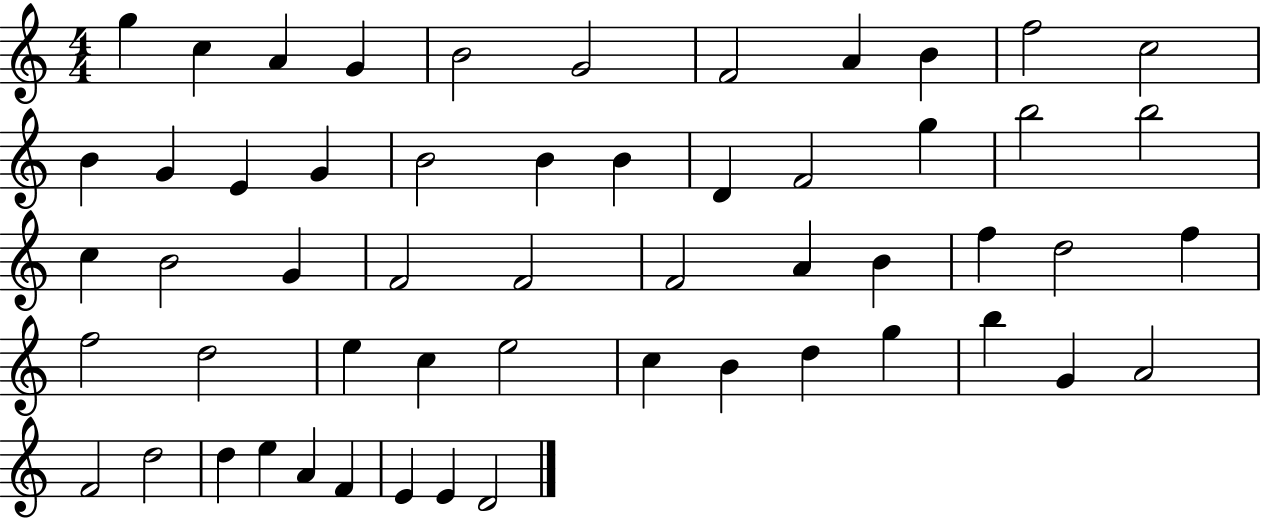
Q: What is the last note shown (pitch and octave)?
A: D4